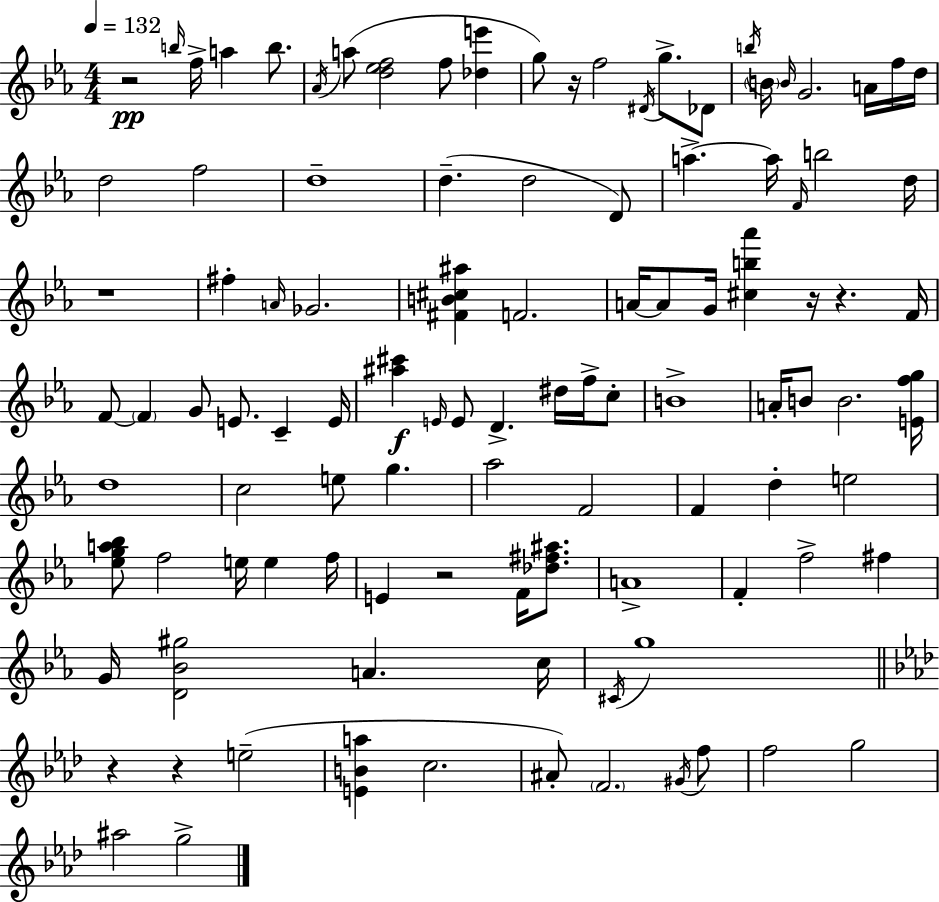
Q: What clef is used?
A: treble